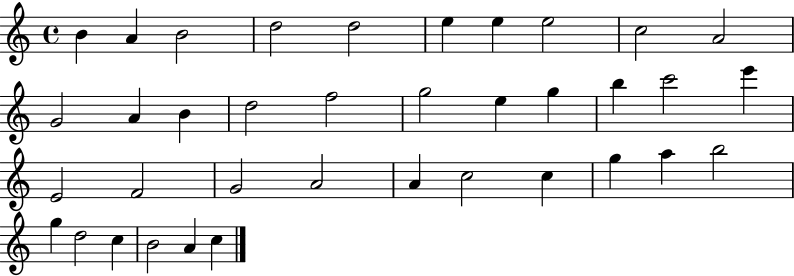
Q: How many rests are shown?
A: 0